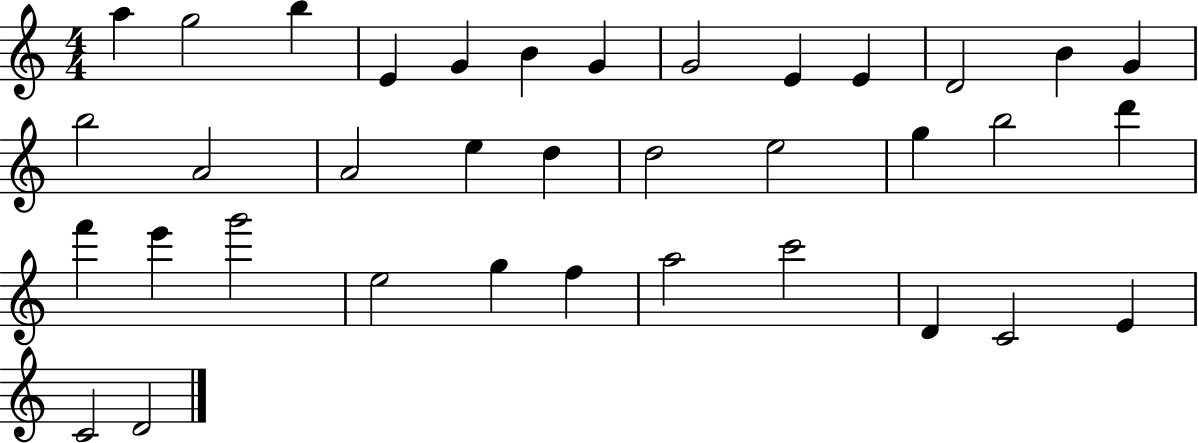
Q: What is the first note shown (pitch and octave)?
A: A5